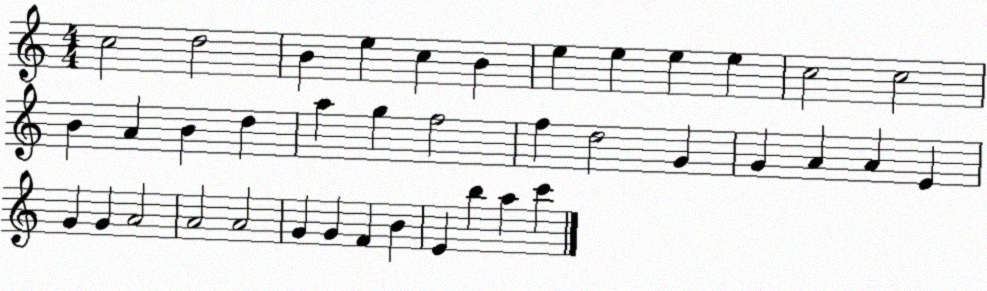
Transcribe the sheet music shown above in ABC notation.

X:1
T:
M:4/4
L:1/8
K:C
c4 d4 | B2 e2 c2 B2 | e2 e2 e2 e2 | c4 c4 |
B2 A2 B2 d2 | a2 g2 f4 | f2 d4 G2 | G2 A2 A2 E2 |
G2 G2 A4 | A4 A4 | G2 G2 F2 B2 | E2 b2 a2 c'2 |]